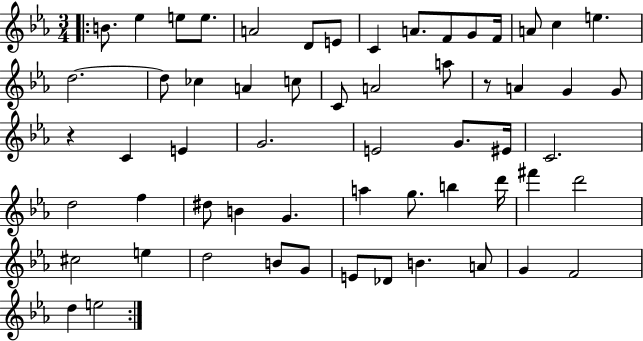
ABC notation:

X:1
T:
M:3/4
L:1/8
K:Eb
|: =B3/2 e2 =e =e3/2 | =A4 D =E | C2 =A3/2 F G F/2 | =A c2 =e3 |
d6- | d _c2 =A2 =c | C =A4 =a | z =A2 G2 G |
z2 C2 =E2 | G6 | =E4 G3/2 ^E/2 | C6 |
d4 f2 | ^d =B2 G3 | =a2 g3/2 =b2 d'/2 | ^f'2 d'4 |
^c4 =e2 | d4 =B G | =E _D =B3 =A | G2 F4 |
d2 =e4 :|